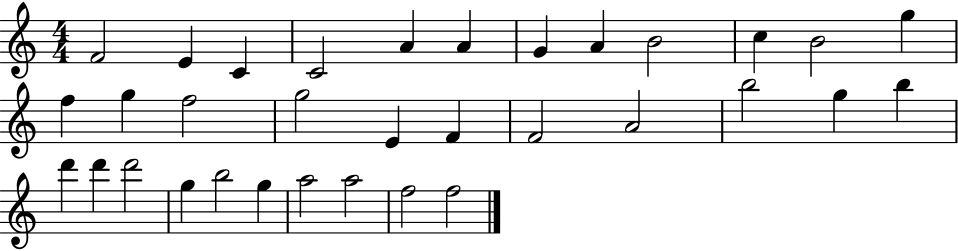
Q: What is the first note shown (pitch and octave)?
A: F4